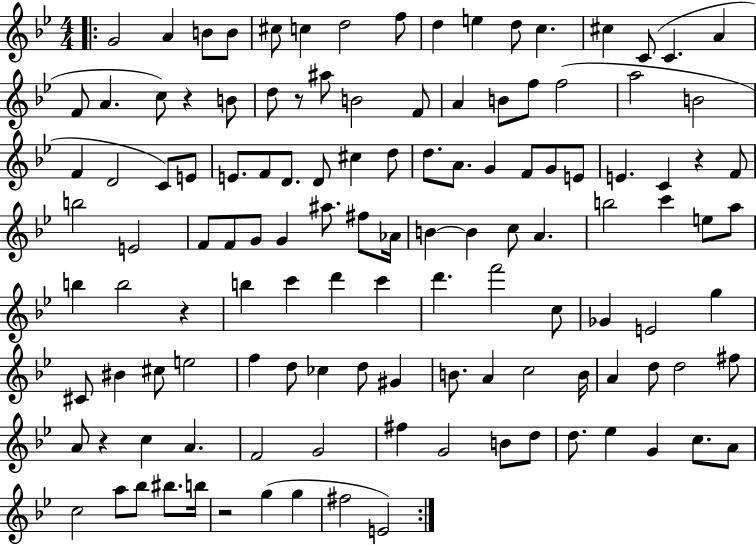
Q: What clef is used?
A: treble